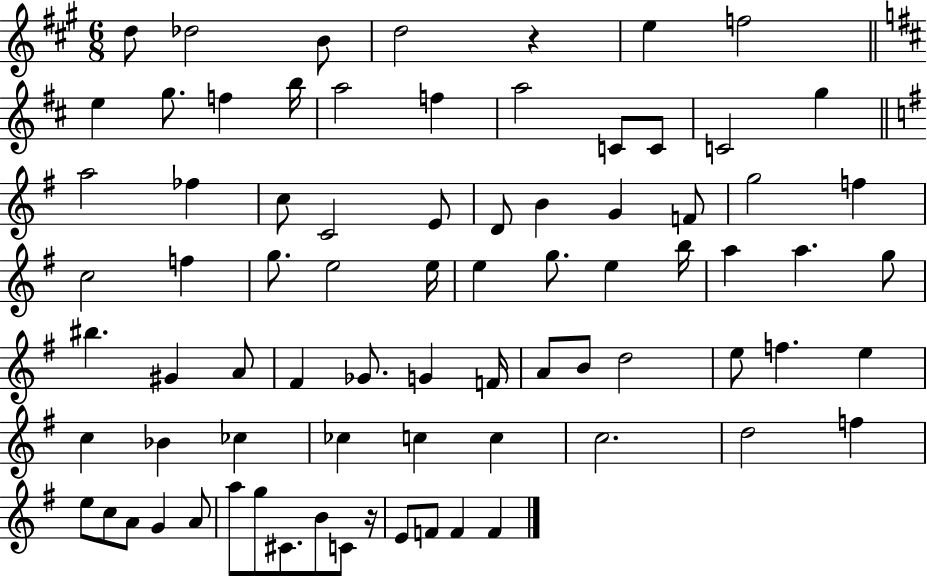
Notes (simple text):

D5/e Db5/h B4/e D5/h R/q E5/q F5/h E5/q G5/e. F5/q B5/s A5/h F5/q A5/h C4/e C4/e C4/h G5/q A5/h Fb5/q C5/e C4/h E4/e D4/e B4/q G4/q F4/e G5/h F5/q C5/h F5/q G5/e. E5/h E5/s E5/q G5/e. E5/q B5/s A5/q A5/q. G5/e B#5/q. G#4/q A4/e F#4/q Gb4/e. G4/q F4/s A4/e B4/e D5/h E5/e F5/q. E5/q C5/q Bb4/q Cb5/q Cb5/q C5/q C5/q C5/h. D5/h F5/q E5/e C5/e A4/e G4/q A4/e A5/e G5/e C#4/e. B4/e C4/e R/s E4/e F4/e F4/q F4/q